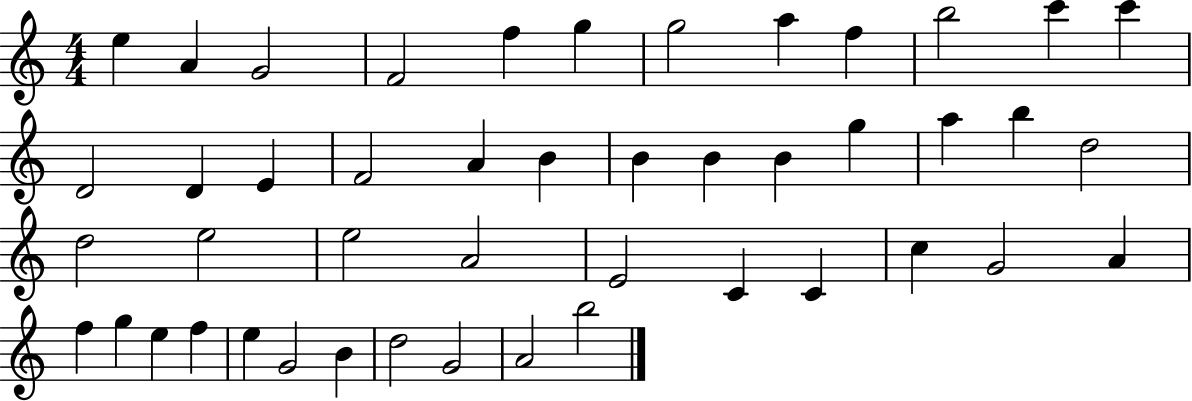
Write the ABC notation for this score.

X:1
T:
M:4/4
L:1/8
K:C
e2 A2 G4 | F4 f2 g2 | g4 a2 f2 | b4 c'2 c'2 |
D4 D2 E2 | F4 A2 B2 | B2 B2 B2 g2 | a2 b2 d4 |
d4 e4 | e4 A4 | E4 C2 C2 | c2 G4 A2 |
f2 g2 e2 f2 | e2 G4 B2 | d4 G4 | A4 b4 |]